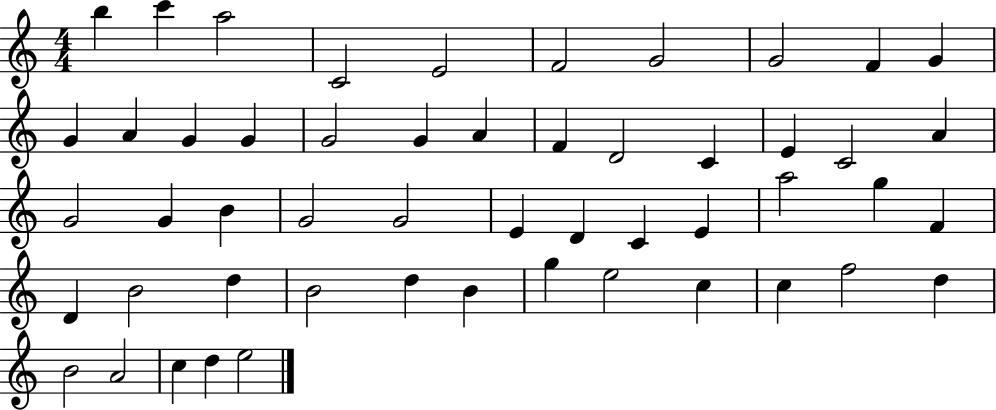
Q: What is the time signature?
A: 4/4